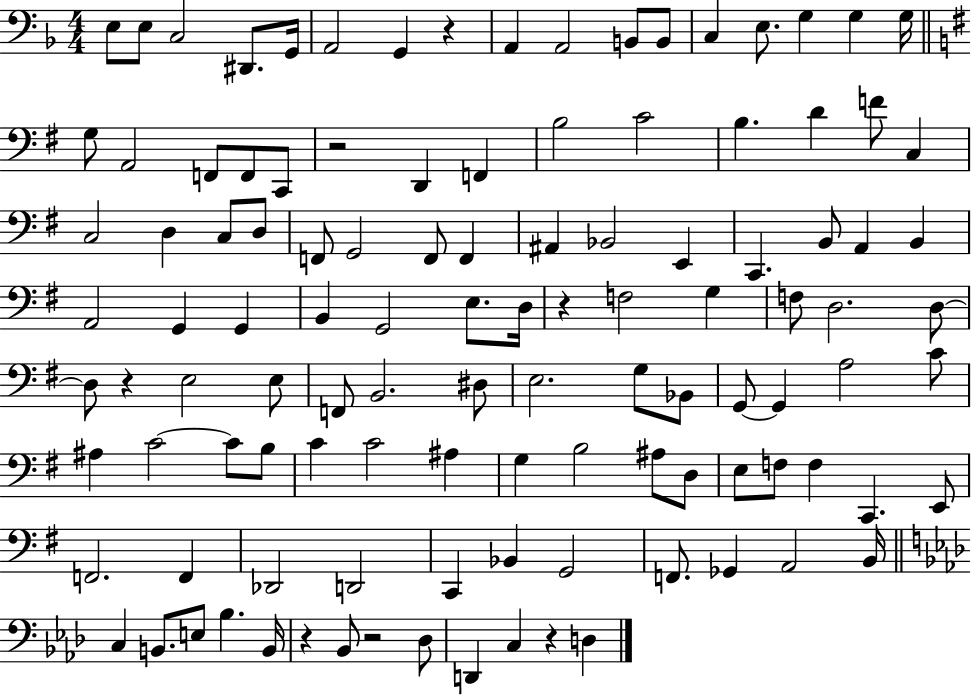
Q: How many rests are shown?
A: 7